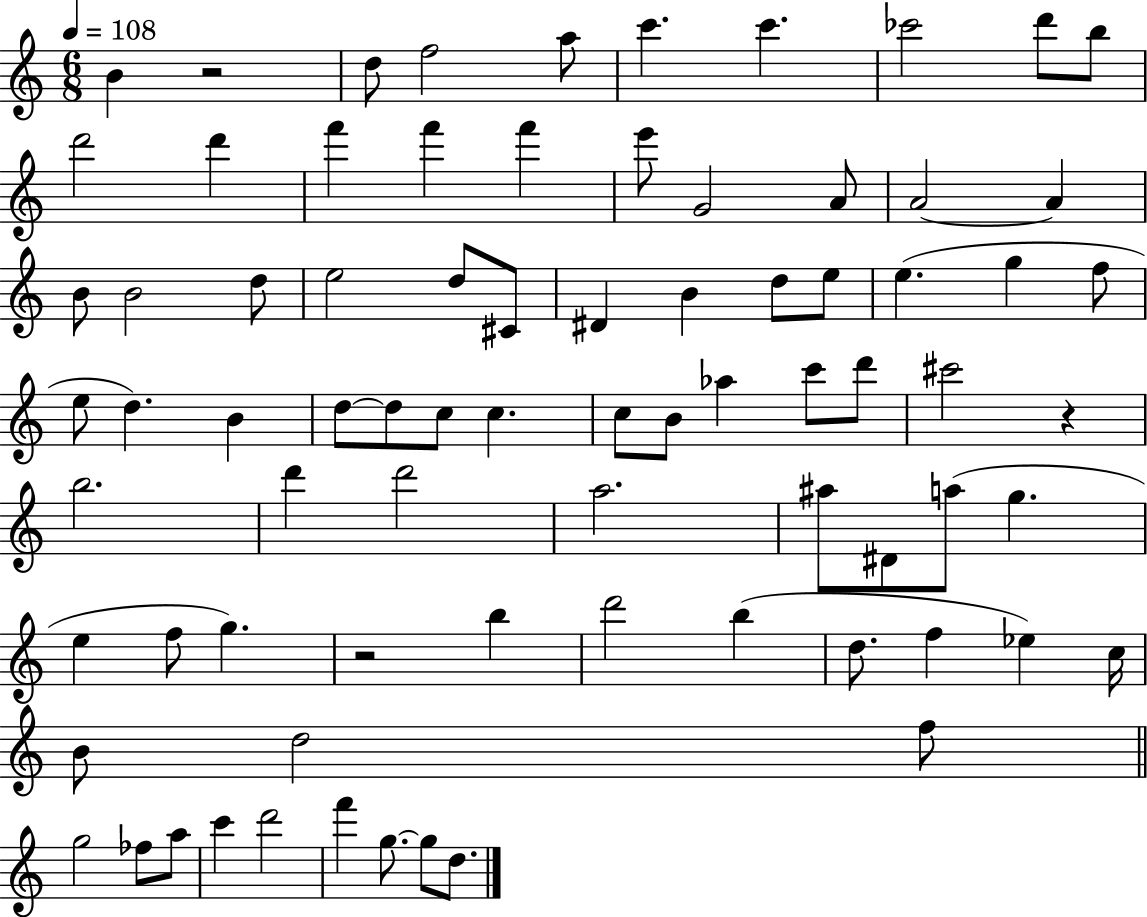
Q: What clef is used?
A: treble